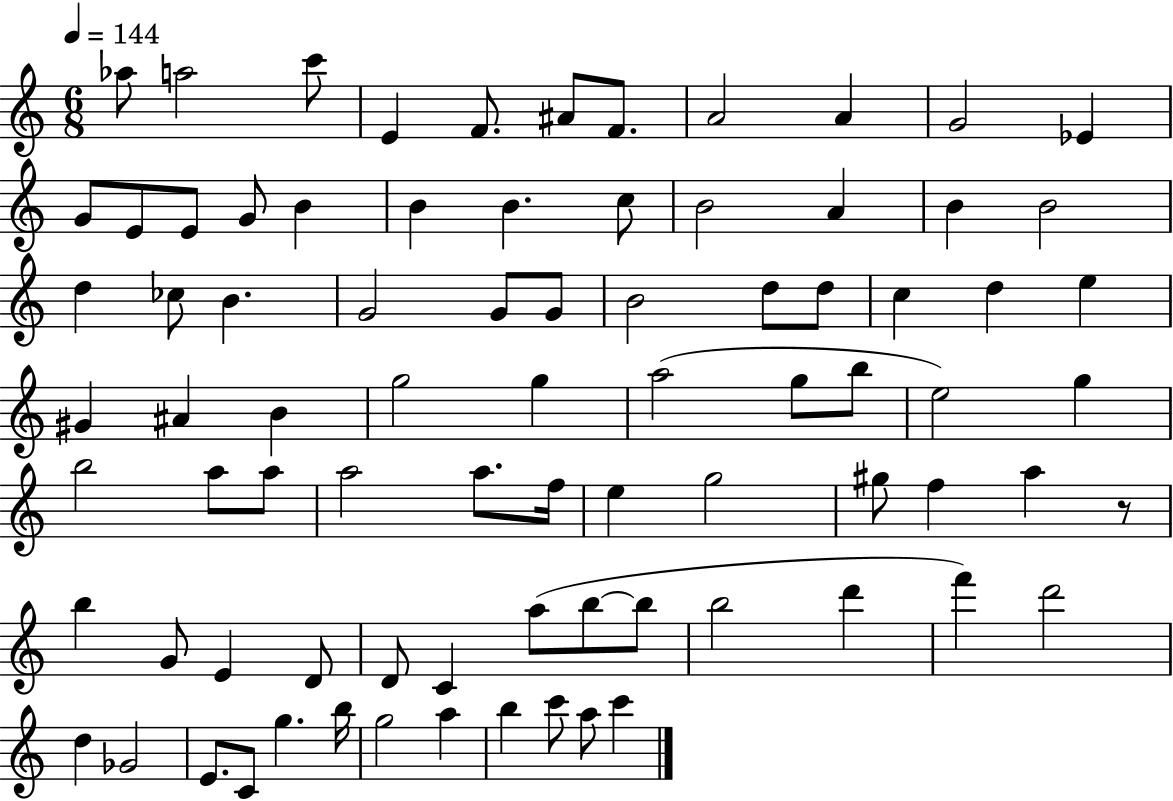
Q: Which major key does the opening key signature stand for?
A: C major